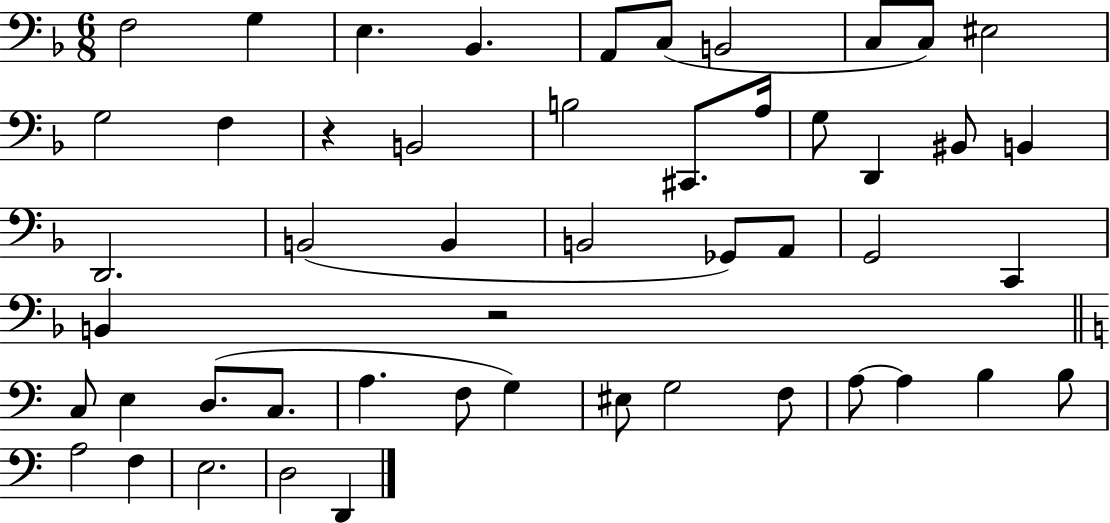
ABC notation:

X:1
T:
M:6/8
L:1/8
K:F clef=bass
F,4 G,2 | E,3 B,,3 | A,, (C, =B,,4 | C, C,) ^E,4 |
G,4 F,2 | z2 =B,,4 | =B,4 ^C,,3/2 A,/2 | G, D,,2 ^B,, =B,,2 |
D,,6 | (=B,,4 =B,,2 | =B,,4 _G,,) A,, | G,,4 C,,2 |
=B,,2 z4 ||
K:Am clef=bass
C, E,2 (D,3/2 C,3/2 | A,3 F, G,2) | ^E, G,4 F, | A,- A,2 B,2 B, |
A,4 F,2 | E,6 | D,4 D,,2 |]